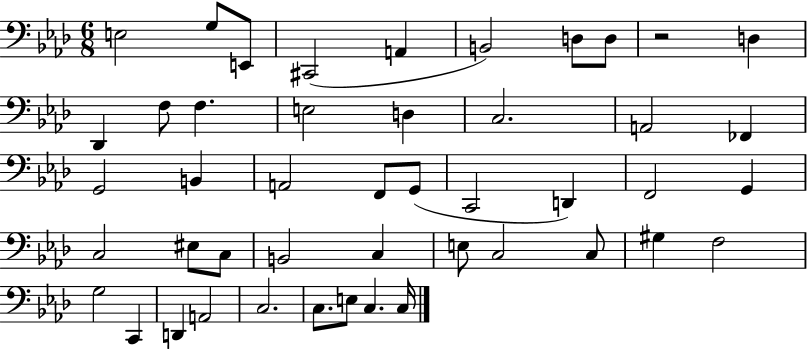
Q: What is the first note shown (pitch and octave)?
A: E3